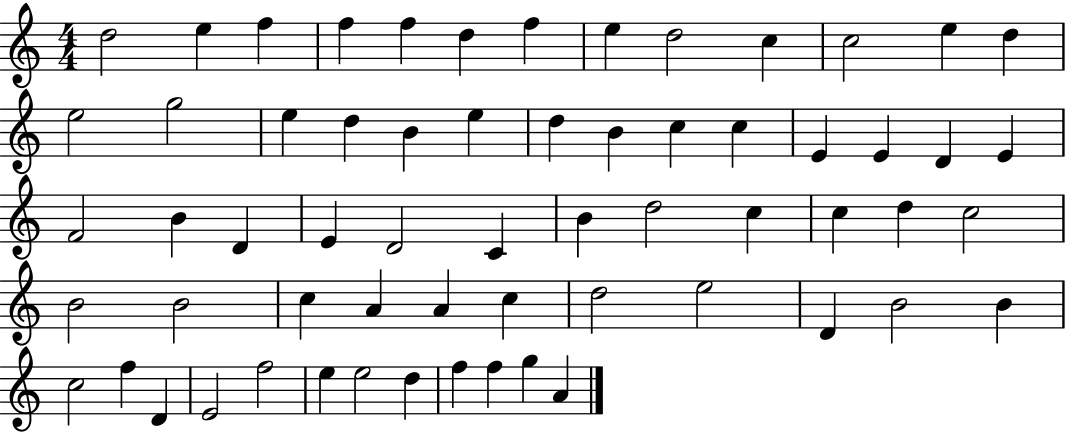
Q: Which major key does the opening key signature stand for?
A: C major